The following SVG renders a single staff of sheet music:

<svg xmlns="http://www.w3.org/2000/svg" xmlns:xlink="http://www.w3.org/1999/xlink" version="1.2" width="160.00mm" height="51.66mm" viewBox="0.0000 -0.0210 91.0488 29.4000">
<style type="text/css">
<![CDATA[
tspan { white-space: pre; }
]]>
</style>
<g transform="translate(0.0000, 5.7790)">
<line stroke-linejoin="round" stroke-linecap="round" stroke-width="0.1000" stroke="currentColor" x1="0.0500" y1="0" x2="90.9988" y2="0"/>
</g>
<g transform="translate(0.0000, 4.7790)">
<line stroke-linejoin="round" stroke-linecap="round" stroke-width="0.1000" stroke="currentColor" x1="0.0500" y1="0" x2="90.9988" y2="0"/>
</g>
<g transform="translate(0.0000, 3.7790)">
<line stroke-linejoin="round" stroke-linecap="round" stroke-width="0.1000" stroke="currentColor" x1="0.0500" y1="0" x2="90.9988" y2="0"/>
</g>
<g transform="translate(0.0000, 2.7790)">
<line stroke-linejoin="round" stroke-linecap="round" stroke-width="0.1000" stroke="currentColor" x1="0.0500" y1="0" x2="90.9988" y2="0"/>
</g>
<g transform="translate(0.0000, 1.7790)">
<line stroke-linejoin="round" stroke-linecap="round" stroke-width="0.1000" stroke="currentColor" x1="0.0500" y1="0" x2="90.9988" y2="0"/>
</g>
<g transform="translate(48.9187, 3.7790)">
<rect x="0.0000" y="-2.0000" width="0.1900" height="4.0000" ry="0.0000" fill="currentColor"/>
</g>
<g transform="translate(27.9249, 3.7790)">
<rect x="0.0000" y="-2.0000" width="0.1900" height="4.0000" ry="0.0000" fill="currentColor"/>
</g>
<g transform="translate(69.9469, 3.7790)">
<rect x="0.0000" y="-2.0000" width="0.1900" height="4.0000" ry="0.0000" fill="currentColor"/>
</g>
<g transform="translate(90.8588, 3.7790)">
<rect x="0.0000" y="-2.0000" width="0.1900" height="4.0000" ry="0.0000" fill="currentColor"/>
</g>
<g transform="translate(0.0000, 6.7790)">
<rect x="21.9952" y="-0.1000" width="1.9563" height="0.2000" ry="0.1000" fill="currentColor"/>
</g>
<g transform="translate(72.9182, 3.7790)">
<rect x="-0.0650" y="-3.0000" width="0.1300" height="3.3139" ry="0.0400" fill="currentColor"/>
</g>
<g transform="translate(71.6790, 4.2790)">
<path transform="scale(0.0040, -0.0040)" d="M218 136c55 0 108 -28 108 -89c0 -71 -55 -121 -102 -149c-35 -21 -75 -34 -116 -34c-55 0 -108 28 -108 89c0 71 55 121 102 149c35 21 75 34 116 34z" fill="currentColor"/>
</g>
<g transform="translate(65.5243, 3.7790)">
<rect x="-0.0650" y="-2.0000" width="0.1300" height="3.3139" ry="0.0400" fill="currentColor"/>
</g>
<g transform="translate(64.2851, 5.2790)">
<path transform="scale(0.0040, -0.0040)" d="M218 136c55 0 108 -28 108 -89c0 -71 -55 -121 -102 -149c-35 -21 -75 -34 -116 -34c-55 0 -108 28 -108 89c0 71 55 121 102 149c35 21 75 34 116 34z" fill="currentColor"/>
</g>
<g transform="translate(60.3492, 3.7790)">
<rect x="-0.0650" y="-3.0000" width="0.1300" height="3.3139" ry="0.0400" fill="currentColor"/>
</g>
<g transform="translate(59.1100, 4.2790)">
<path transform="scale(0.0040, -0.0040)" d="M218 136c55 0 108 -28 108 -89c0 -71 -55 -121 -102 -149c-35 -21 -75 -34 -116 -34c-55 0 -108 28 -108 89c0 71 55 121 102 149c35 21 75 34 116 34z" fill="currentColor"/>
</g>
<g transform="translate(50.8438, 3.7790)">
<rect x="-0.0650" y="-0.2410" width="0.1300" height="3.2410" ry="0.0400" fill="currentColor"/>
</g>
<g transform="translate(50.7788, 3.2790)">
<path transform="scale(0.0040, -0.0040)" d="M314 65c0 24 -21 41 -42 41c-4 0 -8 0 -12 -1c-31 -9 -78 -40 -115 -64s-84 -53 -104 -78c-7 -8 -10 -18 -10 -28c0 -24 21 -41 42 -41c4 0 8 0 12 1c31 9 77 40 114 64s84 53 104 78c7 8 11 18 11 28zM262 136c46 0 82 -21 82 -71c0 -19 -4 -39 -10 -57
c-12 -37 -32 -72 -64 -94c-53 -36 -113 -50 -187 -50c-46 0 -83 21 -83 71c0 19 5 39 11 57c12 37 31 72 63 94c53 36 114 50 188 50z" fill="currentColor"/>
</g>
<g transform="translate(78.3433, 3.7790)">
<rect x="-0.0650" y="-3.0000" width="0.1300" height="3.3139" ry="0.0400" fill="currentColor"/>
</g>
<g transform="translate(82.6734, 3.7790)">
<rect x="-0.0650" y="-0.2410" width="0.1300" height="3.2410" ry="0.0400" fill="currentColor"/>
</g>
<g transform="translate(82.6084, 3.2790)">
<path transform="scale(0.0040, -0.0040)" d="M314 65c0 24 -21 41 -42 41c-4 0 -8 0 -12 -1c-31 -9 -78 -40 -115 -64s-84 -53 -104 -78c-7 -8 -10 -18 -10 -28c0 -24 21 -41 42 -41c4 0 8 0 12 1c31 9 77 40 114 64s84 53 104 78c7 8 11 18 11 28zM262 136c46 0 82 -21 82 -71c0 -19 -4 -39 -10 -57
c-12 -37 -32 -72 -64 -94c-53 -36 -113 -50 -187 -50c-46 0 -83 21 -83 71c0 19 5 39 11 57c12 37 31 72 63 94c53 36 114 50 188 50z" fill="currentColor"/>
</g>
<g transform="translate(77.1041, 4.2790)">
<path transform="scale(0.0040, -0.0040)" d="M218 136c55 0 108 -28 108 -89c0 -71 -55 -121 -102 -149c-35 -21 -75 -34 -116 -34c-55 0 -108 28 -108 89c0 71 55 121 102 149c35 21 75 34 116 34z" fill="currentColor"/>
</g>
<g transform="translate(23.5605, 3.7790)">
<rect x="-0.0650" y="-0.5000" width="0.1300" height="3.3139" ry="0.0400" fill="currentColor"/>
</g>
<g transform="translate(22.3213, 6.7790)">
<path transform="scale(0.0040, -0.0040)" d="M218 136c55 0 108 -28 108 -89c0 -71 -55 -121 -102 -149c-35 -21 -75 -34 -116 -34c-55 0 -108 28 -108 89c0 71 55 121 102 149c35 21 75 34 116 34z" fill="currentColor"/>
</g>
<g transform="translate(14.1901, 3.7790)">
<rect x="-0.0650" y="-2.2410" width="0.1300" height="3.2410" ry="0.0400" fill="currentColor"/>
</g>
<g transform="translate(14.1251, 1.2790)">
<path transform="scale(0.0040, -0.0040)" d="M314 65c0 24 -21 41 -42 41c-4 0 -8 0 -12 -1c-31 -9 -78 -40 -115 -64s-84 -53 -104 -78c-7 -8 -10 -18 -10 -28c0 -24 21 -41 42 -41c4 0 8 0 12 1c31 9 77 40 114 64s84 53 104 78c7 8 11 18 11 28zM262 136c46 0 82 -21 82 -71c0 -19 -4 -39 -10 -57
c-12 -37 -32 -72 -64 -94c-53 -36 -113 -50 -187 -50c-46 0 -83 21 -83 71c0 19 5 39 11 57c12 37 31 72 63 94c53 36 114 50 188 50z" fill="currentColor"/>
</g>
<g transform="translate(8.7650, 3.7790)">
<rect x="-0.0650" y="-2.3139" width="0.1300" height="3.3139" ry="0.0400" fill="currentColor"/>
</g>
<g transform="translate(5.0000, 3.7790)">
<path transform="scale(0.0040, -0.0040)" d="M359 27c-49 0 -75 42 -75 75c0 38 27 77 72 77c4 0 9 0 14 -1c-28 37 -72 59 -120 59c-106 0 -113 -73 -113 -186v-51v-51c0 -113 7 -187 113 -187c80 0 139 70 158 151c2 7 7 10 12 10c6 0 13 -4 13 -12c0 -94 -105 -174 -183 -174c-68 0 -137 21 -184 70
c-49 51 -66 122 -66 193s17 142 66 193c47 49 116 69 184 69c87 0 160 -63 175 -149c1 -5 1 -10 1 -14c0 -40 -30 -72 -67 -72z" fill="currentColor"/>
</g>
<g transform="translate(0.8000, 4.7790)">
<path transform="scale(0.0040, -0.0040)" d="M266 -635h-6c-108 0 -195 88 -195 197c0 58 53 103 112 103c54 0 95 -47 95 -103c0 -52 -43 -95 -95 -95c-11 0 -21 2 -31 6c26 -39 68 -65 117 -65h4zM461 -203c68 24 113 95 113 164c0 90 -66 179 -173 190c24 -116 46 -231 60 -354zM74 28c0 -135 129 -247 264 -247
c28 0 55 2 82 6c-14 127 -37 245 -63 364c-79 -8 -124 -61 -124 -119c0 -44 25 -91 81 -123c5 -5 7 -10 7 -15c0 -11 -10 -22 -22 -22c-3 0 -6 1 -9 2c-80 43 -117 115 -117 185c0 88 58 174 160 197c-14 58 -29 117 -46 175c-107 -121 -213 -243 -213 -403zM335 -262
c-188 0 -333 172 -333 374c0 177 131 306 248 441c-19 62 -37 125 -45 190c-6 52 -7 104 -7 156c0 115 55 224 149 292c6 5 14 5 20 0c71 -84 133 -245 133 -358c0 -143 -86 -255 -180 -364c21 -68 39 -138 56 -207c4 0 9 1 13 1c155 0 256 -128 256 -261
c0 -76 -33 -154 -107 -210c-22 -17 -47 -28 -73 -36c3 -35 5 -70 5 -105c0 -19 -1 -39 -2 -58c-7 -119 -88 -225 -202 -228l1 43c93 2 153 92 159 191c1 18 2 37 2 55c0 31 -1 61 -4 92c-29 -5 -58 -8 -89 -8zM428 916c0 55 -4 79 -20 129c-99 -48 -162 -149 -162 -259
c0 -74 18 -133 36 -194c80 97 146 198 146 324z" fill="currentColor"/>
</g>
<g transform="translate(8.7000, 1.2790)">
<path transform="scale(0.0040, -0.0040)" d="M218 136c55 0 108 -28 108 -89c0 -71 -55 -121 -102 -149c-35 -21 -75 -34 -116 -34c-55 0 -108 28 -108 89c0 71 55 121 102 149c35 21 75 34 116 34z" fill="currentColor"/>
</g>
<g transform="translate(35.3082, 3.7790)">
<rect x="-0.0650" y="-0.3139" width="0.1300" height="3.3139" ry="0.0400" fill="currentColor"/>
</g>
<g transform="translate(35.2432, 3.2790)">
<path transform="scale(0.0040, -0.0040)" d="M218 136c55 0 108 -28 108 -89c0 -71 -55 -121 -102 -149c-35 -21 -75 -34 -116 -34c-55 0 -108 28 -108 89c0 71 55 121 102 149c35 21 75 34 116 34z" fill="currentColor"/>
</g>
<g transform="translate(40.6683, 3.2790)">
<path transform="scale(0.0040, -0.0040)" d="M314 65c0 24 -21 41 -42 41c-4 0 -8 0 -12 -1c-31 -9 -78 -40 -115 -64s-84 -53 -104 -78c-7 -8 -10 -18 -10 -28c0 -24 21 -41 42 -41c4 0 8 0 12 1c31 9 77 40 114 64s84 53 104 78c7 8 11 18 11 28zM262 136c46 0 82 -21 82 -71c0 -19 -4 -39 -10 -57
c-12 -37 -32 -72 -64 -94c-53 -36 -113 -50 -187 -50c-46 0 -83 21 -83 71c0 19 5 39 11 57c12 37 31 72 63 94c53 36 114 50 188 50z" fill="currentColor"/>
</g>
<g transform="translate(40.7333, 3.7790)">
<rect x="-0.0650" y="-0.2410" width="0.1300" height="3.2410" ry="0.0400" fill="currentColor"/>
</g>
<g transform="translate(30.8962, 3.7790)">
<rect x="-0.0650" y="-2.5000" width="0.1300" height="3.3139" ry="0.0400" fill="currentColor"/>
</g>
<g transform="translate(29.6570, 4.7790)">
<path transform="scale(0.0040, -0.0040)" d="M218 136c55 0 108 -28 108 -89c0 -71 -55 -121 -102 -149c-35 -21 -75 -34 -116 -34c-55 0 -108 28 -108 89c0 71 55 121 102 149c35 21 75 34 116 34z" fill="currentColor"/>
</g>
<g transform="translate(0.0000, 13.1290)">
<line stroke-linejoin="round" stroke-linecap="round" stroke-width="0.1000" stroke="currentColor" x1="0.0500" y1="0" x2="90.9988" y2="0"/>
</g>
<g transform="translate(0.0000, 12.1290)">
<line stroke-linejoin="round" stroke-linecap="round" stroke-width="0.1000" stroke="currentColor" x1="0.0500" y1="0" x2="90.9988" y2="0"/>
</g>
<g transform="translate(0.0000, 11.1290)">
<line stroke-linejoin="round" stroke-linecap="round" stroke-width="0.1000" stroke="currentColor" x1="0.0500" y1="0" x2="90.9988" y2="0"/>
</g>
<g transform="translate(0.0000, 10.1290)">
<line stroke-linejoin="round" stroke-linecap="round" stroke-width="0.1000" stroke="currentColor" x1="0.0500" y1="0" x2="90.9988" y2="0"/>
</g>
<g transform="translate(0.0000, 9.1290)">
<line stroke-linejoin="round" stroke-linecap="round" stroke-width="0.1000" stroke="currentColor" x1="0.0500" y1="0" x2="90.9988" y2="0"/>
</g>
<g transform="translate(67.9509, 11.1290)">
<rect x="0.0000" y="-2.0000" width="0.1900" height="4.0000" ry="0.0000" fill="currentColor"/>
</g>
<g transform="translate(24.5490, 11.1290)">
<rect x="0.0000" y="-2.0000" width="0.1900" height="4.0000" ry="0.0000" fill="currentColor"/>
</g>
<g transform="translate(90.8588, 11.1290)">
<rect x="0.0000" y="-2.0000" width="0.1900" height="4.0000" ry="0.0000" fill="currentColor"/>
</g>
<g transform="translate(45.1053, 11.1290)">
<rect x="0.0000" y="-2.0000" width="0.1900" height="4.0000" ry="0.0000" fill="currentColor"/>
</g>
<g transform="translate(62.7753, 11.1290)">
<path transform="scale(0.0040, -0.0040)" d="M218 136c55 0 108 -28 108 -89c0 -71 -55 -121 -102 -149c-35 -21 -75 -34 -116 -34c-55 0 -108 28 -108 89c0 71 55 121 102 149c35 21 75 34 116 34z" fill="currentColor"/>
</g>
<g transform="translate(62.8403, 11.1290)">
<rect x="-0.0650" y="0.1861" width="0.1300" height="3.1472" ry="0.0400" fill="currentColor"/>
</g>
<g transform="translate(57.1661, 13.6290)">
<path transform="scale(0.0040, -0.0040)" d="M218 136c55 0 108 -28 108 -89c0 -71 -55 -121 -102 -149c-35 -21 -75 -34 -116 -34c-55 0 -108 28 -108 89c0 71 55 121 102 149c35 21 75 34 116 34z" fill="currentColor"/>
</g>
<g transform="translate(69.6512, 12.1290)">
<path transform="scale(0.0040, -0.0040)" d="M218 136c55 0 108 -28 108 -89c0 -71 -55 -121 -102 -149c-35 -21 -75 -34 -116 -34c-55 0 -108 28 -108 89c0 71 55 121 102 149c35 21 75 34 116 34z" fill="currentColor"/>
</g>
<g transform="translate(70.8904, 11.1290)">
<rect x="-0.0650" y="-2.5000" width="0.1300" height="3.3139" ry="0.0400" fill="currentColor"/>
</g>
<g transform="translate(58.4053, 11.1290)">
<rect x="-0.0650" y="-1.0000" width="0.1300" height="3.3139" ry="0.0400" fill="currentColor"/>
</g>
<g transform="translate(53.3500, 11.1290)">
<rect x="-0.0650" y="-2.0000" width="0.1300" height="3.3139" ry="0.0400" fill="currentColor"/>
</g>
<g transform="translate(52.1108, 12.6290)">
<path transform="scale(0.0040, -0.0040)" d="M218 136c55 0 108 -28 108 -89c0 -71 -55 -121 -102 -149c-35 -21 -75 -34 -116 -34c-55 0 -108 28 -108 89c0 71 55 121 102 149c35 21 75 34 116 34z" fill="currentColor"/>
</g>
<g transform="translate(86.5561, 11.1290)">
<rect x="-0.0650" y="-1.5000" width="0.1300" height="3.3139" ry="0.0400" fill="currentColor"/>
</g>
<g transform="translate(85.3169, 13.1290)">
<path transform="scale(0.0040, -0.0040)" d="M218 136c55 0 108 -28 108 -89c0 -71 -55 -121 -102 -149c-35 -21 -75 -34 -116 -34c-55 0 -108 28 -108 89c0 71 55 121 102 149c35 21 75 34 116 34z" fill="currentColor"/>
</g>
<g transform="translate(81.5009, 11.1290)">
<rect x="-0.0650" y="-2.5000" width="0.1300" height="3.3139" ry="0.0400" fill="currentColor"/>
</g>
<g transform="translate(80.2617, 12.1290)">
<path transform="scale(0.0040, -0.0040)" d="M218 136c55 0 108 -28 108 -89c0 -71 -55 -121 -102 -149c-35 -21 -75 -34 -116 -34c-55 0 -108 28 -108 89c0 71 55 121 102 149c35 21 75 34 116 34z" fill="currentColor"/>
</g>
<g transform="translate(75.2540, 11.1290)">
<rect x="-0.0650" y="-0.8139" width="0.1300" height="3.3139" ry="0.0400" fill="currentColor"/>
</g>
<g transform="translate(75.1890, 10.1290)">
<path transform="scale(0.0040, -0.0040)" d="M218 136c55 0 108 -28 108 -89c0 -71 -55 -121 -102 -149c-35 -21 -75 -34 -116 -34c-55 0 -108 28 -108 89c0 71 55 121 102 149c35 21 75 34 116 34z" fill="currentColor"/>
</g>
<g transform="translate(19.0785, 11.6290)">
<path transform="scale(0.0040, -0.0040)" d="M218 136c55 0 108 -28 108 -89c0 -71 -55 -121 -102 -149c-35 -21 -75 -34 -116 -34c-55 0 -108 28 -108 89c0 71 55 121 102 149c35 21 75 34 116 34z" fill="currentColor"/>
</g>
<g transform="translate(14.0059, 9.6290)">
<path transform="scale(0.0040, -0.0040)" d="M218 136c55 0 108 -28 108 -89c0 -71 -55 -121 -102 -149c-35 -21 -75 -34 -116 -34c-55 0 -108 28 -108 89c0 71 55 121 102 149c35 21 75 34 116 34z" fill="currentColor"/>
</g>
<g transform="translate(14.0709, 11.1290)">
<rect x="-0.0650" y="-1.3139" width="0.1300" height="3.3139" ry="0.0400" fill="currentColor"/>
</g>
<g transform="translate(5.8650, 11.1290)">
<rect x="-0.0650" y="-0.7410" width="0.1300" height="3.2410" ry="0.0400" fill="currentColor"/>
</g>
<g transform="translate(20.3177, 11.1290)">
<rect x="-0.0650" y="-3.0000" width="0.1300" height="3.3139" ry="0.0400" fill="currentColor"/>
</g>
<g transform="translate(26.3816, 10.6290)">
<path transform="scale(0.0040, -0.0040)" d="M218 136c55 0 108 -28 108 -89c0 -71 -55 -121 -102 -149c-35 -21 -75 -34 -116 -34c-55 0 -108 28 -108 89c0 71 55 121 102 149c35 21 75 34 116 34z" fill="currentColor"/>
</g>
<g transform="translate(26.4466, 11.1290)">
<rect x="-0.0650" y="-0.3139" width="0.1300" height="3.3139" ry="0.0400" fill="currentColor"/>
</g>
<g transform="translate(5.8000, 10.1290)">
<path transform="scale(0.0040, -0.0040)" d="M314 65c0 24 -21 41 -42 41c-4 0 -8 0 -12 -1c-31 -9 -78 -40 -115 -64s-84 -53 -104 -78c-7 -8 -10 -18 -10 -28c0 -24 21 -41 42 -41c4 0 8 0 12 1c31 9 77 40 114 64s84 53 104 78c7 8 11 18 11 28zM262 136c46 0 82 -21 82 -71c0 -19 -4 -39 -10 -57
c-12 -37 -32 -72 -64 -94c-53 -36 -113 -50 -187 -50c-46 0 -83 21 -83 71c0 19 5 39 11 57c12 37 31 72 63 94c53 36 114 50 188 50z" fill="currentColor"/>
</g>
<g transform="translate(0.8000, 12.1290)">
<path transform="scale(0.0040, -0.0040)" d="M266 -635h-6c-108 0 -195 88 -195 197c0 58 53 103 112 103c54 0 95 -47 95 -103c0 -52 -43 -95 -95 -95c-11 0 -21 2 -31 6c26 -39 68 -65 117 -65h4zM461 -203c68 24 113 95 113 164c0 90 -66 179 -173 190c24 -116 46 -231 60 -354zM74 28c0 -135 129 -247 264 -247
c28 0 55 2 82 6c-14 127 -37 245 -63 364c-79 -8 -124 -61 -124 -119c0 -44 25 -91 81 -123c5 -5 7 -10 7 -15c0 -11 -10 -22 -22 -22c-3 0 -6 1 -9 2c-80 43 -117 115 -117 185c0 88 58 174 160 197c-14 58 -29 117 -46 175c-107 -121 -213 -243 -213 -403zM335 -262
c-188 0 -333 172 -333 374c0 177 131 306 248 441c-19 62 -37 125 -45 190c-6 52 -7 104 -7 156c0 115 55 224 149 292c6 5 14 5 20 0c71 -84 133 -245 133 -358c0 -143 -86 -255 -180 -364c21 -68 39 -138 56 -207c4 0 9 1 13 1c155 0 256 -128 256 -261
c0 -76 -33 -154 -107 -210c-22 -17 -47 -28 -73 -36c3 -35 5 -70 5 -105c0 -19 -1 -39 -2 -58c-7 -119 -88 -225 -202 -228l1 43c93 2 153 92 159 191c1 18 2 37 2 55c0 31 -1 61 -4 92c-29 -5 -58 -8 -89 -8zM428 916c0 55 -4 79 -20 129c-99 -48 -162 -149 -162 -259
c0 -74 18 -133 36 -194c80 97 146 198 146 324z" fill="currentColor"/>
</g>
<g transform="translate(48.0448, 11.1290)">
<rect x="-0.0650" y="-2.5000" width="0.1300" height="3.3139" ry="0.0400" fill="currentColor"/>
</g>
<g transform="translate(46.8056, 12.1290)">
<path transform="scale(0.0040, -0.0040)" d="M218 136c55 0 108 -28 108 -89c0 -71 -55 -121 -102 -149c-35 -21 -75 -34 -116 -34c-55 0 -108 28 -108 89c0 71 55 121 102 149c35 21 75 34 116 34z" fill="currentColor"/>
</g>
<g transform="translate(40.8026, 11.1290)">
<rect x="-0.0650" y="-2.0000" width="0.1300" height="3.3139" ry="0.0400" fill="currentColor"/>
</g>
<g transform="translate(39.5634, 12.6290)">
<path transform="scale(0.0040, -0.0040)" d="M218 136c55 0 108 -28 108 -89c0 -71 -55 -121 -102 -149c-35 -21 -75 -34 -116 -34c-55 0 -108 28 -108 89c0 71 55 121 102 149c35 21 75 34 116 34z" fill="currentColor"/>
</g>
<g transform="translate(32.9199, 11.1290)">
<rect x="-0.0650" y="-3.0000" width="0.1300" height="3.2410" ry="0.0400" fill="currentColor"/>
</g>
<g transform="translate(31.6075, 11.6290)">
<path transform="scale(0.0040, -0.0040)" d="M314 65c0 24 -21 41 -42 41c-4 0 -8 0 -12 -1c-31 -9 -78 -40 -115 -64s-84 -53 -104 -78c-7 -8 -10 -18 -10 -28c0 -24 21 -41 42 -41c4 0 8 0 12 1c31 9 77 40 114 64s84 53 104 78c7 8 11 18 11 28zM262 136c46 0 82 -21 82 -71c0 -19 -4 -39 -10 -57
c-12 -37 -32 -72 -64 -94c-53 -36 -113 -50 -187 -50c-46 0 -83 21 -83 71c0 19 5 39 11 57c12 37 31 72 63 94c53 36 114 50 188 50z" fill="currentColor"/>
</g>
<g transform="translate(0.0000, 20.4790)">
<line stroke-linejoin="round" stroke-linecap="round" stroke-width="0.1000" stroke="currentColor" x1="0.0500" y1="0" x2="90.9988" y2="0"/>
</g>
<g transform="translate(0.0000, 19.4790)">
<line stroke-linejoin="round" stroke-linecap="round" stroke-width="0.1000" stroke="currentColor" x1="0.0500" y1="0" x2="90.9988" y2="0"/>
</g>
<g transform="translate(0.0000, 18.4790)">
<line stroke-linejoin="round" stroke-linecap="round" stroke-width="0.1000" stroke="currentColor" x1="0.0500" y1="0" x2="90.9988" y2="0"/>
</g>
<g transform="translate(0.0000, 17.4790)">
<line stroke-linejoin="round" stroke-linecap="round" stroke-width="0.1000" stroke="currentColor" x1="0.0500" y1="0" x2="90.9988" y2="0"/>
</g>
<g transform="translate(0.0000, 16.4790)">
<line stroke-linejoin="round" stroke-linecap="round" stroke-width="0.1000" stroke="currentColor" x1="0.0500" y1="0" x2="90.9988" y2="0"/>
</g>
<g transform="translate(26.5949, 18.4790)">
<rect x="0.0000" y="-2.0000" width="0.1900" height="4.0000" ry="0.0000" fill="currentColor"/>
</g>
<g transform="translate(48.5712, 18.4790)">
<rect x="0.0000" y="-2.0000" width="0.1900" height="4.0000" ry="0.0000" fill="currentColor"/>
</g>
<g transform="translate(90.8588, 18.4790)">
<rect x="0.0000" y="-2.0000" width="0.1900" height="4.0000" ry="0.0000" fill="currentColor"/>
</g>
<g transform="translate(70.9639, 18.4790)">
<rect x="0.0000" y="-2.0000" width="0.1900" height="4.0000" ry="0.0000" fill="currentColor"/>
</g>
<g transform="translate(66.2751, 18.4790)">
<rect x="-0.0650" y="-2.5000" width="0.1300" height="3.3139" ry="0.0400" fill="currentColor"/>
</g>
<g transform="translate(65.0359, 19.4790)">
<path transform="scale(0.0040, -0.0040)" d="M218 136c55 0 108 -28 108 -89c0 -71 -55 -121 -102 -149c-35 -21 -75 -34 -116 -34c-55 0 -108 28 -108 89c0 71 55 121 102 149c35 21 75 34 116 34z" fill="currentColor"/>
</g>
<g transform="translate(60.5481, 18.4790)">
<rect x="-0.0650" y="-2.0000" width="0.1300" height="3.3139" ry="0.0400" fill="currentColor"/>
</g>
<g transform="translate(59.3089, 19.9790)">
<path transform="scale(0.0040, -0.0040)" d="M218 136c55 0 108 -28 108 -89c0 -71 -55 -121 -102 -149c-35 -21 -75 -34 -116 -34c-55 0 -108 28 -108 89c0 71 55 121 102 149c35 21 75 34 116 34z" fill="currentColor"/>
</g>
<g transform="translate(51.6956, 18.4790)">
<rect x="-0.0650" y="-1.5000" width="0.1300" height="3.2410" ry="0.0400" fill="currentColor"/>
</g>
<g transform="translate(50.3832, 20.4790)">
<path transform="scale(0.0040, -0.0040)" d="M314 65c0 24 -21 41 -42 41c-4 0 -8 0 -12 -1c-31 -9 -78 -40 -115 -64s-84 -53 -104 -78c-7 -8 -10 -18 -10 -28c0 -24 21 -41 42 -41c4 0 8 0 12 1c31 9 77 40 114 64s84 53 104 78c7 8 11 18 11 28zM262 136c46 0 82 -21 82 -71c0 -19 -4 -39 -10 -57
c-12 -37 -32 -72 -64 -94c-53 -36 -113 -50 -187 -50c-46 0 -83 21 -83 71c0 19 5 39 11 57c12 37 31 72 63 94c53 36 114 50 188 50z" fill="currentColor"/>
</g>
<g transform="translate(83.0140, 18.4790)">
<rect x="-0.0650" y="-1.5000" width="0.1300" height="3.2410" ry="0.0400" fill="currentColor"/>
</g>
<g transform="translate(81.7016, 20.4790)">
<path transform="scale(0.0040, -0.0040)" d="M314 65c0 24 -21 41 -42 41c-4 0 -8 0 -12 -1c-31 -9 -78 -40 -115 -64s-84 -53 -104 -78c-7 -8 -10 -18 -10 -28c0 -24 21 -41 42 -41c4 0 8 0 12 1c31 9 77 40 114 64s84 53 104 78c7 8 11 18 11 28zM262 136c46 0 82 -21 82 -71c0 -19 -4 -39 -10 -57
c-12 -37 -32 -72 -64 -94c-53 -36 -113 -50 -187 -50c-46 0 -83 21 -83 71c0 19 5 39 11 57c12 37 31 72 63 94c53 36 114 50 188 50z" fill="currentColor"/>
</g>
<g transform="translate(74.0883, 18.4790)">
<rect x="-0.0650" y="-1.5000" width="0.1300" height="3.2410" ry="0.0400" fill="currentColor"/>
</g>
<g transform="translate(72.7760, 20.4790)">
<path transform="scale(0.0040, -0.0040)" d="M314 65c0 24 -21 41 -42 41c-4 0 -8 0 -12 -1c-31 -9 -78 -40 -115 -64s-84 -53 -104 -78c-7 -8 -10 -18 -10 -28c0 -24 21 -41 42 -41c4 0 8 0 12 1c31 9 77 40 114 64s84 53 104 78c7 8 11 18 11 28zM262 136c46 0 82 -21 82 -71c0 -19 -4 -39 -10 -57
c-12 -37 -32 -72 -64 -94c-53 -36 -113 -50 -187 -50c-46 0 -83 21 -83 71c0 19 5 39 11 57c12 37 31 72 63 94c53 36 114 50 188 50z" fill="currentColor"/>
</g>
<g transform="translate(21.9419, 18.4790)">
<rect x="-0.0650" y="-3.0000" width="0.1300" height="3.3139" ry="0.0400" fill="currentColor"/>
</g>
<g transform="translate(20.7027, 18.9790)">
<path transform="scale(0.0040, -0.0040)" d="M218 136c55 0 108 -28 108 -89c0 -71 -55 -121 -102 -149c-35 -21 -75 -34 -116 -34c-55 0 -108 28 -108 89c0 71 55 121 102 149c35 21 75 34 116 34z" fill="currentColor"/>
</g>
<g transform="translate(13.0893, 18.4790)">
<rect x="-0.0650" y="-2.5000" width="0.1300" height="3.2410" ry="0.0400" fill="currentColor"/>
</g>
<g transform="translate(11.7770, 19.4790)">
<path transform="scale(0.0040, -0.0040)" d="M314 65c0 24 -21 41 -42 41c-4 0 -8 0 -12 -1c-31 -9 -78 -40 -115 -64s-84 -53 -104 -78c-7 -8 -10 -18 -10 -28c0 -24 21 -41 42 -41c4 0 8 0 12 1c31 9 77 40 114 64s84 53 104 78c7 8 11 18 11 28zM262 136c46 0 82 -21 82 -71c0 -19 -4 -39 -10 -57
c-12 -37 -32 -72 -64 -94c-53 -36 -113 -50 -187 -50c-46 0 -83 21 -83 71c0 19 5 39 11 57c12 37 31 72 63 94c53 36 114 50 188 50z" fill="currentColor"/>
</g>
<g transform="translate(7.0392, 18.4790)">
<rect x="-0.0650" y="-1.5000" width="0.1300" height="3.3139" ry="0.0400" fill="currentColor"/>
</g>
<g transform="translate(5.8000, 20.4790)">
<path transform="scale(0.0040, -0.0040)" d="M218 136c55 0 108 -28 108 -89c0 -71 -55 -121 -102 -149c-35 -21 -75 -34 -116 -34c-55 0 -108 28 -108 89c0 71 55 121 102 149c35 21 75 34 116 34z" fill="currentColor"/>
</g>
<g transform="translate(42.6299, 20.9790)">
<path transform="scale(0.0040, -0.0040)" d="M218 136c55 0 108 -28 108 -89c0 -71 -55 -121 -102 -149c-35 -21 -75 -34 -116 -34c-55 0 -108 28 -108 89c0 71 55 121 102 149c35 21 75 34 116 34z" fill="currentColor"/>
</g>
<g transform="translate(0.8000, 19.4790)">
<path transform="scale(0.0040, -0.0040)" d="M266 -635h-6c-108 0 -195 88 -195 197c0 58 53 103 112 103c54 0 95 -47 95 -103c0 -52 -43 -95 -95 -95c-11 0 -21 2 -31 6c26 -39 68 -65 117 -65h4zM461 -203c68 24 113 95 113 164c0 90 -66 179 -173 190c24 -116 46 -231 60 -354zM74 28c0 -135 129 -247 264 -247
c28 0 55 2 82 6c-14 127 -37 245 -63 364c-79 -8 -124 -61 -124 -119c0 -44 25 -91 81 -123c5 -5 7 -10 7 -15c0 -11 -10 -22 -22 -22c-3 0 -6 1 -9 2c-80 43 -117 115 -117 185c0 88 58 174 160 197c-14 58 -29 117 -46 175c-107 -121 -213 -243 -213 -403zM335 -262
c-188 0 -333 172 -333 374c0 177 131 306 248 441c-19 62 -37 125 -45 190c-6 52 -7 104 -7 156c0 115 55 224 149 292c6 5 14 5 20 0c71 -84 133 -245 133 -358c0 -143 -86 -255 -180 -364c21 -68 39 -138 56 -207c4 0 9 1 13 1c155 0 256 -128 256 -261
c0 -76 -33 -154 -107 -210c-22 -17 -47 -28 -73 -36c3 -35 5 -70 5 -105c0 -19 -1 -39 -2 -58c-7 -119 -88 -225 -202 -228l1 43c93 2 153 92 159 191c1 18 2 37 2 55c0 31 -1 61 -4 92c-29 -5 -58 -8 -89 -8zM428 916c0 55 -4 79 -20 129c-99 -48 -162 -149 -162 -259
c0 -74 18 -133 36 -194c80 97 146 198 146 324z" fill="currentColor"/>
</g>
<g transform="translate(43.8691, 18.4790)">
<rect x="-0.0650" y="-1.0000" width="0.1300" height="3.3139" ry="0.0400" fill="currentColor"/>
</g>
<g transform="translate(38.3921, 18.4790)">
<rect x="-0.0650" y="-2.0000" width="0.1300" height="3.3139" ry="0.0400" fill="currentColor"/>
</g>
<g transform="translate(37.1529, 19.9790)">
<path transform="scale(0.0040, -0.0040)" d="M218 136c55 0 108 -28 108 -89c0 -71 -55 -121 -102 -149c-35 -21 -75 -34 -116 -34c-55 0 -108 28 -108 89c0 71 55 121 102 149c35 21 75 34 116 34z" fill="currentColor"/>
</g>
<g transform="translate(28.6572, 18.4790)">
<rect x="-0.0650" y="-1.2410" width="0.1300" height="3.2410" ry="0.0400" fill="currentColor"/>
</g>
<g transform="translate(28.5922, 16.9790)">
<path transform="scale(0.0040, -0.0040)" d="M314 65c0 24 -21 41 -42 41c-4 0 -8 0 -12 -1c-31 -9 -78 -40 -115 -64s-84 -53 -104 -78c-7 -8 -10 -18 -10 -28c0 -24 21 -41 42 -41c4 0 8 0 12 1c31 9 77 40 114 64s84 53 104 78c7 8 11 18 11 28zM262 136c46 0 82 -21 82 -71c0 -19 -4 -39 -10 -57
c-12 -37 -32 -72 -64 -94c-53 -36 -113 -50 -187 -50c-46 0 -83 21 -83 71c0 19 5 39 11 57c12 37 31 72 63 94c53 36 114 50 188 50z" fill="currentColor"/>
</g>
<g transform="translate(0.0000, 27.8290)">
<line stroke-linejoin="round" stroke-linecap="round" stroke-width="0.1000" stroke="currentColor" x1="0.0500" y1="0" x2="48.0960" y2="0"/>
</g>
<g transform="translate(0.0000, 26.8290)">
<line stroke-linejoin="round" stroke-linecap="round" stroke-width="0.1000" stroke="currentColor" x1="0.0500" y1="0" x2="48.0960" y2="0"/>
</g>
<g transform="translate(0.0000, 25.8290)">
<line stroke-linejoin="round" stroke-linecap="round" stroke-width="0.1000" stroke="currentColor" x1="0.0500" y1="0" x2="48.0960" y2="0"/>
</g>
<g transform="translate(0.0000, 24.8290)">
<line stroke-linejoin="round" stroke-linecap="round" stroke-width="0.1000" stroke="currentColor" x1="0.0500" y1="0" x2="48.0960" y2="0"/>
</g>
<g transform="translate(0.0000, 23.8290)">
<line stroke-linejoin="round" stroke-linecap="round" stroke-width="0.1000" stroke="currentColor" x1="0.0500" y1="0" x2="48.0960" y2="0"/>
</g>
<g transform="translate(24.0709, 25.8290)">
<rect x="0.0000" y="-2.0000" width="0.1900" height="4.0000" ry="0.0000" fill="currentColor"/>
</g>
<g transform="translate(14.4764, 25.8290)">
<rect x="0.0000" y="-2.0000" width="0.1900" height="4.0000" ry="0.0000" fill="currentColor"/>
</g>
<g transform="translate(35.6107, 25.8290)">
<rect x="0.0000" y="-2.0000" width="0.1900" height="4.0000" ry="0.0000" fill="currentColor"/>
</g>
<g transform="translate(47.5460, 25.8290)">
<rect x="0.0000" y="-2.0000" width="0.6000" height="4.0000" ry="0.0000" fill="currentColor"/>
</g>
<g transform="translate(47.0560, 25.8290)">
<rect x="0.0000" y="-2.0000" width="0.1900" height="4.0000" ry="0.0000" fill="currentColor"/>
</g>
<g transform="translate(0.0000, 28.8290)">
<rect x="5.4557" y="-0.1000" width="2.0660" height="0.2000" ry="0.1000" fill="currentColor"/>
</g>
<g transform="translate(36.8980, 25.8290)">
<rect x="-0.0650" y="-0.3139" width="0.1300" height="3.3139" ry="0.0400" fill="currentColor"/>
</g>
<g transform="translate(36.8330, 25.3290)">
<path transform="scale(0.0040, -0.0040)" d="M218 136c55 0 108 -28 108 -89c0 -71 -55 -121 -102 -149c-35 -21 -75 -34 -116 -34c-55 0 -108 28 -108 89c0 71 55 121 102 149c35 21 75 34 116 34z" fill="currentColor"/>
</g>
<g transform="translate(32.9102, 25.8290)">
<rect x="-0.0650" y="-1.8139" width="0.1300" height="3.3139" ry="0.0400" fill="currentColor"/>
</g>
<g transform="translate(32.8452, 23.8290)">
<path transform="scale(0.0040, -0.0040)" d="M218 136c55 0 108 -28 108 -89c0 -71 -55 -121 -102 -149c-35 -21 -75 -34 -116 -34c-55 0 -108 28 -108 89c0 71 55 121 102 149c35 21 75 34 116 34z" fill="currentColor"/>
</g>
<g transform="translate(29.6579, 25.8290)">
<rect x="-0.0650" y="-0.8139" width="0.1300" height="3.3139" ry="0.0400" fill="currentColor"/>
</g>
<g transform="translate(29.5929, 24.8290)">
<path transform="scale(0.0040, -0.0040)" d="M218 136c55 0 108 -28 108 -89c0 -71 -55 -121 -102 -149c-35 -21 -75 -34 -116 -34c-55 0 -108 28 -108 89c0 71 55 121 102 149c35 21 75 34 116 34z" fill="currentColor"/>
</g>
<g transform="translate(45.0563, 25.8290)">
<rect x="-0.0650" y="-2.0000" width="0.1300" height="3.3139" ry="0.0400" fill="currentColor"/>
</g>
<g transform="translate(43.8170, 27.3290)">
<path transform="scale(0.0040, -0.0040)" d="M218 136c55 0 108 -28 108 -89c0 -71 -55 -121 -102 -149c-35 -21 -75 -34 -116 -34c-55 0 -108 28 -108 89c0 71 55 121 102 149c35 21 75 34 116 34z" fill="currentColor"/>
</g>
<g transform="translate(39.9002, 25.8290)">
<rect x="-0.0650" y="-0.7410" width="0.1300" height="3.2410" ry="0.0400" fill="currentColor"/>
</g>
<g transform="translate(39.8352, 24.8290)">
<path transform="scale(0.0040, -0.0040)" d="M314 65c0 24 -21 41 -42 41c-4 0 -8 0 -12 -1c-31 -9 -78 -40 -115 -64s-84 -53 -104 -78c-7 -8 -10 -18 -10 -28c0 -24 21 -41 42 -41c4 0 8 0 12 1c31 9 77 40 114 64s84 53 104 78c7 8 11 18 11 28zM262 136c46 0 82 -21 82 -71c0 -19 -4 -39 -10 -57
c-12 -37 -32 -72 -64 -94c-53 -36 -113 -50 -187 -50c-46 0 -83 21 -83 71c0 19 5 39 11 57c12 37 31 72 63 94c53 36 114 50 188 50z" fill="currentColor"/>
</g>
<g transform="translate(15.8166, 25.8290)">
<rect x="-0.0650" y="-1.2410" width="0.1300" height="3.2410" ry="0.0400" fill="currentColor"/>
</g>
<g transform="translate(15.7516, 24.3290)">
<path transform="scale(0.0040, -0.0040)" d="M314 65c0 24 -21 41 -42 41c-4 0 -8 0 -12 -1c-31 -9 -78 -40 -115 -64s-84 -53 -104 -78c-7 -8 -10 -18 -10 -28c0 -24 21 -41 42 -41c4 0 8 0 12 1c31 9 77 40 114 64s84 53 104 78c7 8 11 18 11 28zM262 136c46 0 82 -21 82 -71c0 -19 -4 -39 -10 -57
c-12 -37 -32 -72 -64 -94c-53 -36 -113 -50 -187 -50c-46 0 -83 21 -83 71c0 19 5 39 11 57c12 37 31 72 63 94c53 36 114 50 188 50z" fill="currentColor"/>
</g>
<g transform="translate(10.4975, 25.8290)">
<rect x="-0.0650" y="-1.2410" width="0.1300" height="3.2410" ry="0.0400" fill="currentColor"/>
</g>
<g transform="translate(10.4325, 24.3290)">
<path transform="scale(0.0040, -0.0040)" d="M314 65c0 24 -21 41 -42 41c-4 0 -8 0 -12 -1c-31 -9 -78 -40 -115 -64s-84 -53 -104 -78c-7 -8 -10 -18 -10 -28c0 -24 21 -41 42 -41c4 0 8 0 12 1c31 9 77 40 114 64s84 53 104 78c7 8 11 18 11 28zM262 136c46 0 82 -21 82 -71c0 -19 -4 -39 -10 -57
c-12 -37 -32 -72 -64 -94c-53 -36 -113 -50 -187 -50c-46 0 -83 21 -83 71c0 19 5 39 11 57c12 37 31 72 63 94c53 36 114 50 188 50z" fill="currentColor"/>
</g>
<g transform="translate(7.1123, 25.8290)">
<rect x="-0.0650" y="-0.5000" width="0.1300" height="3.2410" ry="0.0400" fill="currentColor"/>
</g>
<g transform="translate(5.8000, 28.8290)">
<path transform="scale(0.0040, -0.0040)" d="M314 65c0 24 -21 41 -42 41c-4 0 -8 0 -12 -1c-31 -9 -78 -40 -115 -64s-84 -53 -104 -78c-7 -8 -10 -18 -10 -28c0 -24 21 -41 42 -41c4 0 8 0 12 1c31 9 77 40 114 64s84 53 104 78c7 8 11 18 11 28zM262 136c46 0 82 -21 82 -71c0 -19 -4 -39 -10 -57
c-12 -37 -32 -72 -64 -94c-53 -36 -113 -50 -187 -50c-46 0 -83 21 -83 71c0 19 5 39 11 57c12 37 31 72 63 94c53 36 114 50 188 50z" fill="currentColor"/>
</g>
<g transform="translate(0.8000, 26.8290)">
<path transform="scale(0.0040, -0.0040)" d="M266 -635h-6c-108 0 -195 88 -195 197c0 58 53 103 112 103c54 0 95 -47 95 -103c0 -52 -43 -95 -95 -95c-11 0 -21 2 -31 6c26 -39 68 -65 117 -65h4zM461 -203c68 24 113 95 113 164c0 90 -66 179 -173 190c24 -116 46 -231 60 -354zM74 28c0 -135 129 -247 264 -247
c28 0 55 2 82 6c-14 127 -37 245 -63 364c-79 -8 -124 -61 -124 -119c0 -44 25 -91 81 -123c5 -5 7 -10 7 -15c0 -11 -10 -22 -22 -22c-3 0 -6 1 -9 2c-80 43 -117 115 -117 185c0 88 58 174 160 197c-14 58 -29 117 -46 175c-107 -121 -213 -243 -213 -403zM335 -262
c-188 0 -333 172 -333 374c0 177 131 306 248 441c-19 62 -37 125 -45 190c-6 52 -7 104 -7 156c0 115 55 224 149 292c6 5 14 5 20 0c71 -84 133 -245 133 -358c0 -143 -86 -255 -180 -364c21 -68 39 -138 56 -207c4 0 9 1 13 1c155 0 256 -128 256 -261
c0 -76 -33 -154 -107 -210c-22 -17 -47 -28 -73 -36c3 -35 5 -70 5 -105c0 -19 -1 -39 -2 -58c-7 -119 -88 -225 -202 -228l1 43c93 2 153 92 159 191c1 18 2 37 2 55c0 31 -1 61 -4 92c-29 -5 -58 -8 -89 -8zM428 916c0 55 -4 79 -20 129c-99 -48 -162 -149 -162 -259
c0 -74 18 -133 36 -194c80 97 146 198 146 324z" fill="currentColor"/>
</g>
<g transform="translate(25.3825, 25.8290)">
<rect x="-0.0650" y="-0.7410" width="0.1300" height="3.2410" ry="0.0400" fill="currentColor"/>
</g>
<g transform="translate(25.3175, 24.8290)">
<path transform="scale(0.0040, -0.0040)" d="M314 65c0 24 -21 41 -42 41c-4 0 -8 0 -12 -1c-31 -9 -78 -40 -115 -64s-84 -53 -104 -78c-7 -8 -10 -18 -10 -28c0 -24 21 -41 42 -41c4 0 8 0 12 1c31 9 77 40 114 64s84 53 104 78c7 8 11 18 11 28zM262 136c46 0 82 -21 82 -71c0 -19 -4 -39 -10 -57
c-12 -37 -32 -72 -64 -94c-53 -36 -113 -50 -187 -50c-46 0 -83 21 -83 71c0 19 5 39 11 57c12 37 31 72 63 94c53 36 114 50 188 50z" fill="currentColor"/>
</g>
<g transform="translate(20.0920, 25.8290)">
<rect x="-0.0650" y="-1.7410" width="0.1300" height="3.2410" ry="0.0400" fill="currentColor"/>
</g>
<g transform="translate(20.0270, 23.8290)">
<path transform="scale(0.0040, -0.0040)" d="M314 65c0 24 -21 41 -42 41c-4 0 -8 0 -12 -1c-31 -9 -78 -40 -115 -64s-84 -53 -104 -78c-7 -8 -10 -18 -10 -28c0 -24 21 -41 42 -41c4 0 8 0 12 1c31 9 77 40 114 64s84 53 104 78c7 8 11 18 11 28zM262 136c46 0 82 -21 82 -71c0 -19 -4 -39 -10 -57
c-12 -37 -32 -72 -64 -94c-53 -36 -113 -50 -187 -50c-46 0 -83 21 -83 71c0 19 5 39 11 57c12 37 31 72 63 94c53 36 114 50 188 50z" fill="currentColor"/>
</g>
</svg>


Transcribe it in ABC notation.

X:1
T:
M:C
L:1/8
K:C
g2 g4 C2 | G2 c2 c4 | c4 A2 F2 | A2 A2 c4 |
d4 e2 A2 | c2 A4 F2 | G2 F2 D2 B2 | G2 d2 G2 E2 |
E2 G4 A2 | e4 F2 D2 | E4 F2 G2 | E4 E4 |
C4 e4 | e4 f4 | d4 d2 f2 | c2 d4 F2 |]